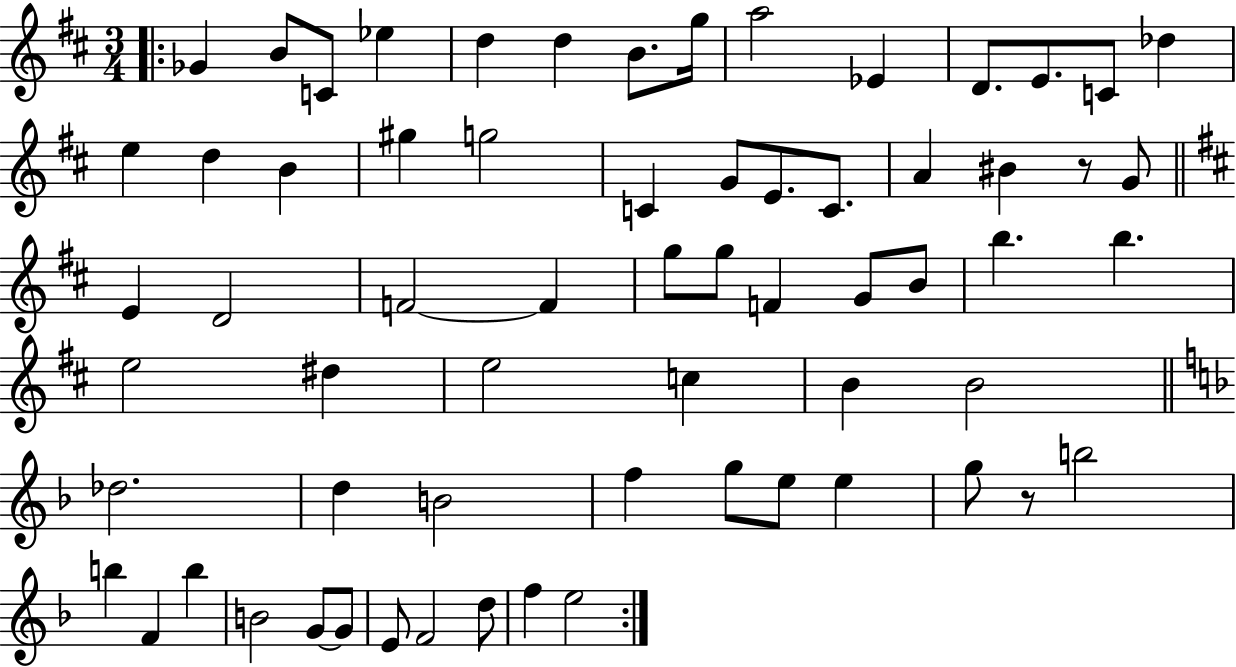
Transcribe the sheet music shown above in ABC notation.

X:1
T:
M:3/4
L:1/8
K:D
|: _G2 B =C _e2 | d2 d2 B3/2 g/2 | a4 _E2 | D3/2 E3/2 =C _d2 |
e2 d2 B2 | ^g2 =g4 | =C2 G E3/2 =C3/2 | A2 ^B2 z G ||
K:D
E2 D4 | =F4- =F2 | g g =F2 G B | b3 b3 |
e4 ^d2 | e4 =c2 | B2 B4 ||
K:F
_d6 | d2 =B4 | f2 g e e2 | g z =b4 |
=b2 F2 =b2 | =B4 G- G | E F4 d | f2 e4 :|